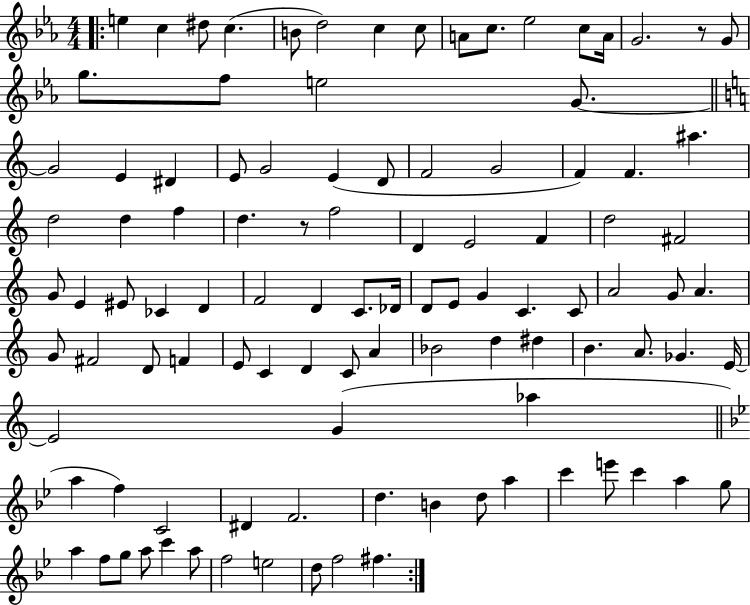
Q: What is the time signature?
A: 4/4